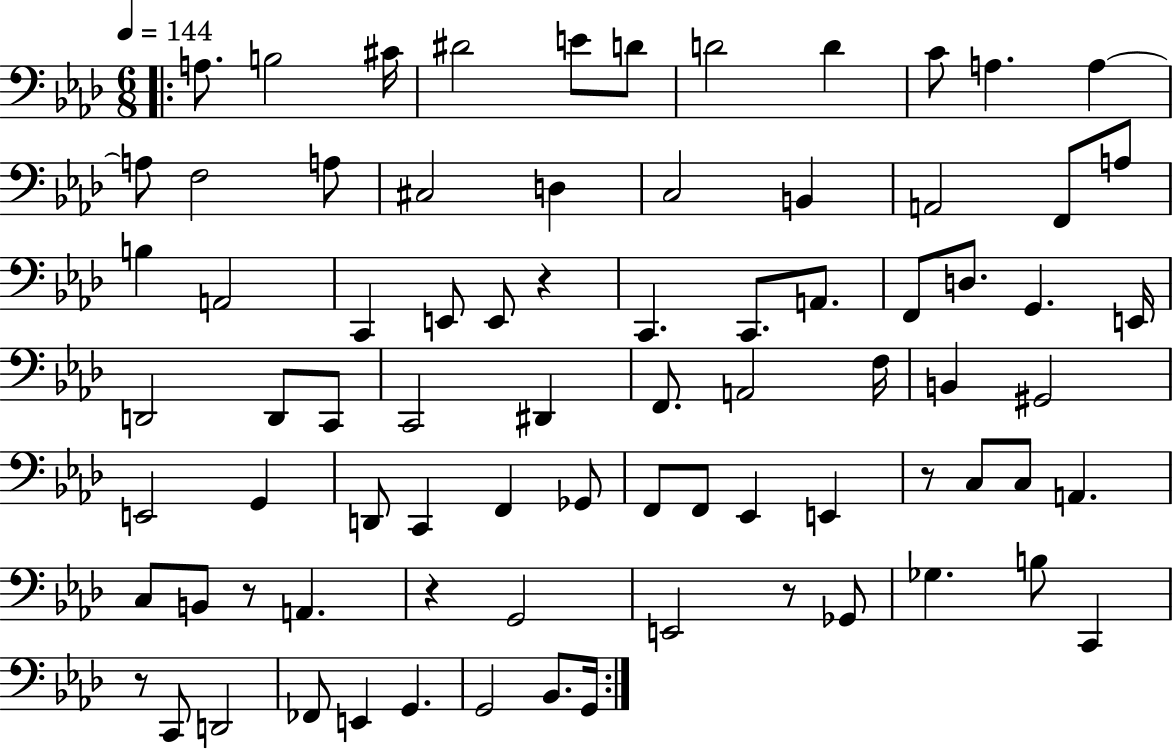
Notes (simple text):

A3/e. B3/h C#4/s D#4/h E4/e D4/e D4/h D4/q C4/e A3/q. A3/q A3/e F3/h A3/e C#3/h D3/q C3/h B2/q A2/h F2/e A3/e B3/q A2/h C2/q E2/e E2/e R/q C2/q. C2/e. A2/e. F2/e D3/e. G2/q. E2/s D2/h D2/e C2/e C2/h D#2/q F2/e. A2/h F3/s B2/q G#2/h E2/h G2/q D2/e C2/q F2/q Gb2/e F2/e F2/e Eb2/q E2/q R/e C3/e C3/e A2/q. C3/e B2/e R/e A2/q. R/q G2/h E2/h R/e Gb2/e Gb3/q. B3/e C2/q R/e C2/e D2/h Fb2/e E2/q G2/q. G2/h Bb2/e. G2/s